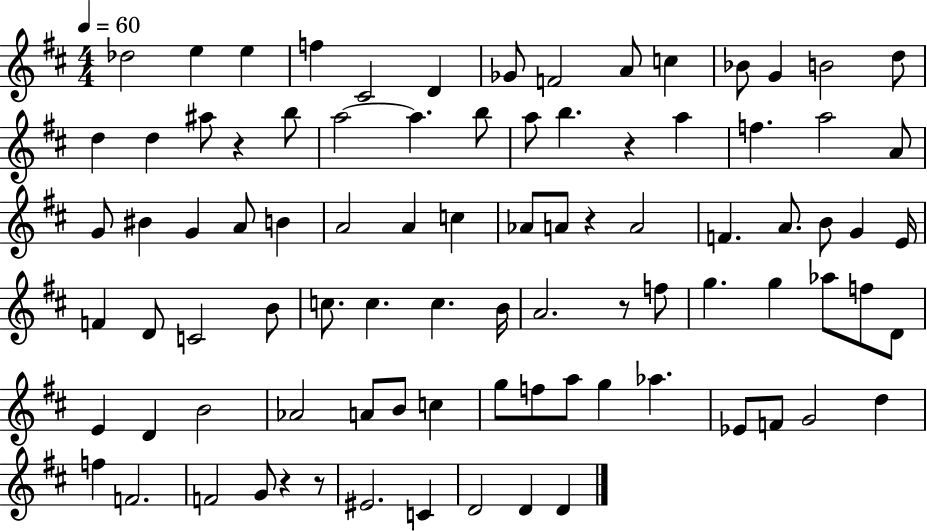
Db5/h E5/q E5/q F5/q C#4/h D4/q Gb4/e F4/h A4/e C5/q Bb4/e G4/q B4/h D5/e D5/q D5/q A#5/e R/q B5/e A5/h A5/q. B5/e A5/e B5/q. R/q A5/q F5/q. A5/h A4/e G4/e B#4/q G4/q A4/e B4/q A4/h A4/q C5/q Ab4/e A4/e R/q A4/h F4/q. A4/e. B4/e G4/q E4/s F4/q D4/e C4/h B4/e C5/e. C5/q. C5/q. B4/s A4/h. R/e F5/e G5/q. G5/q Ab5/e F5/e D4/e E4/q D4/q B4/h Ab4/h A4/e B4/e C5/q G5/e F5/e A5/e G5/q Ab5/q. Eb4/e F4/e G4/h D5/q F5/q F4/h. F4/h G4/e R/q R/e E#4/h. C4/q D4/h D4/q D4/q